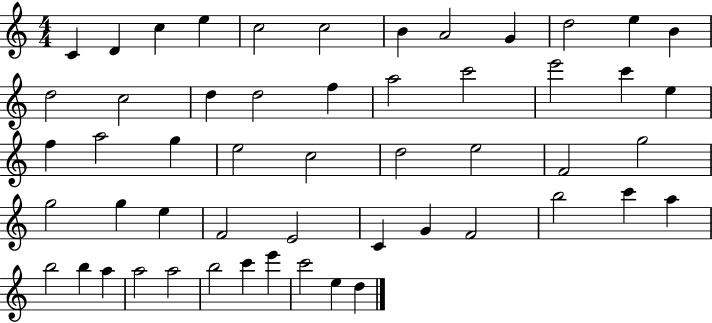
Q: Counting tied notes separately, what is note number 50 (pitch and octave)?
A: E6